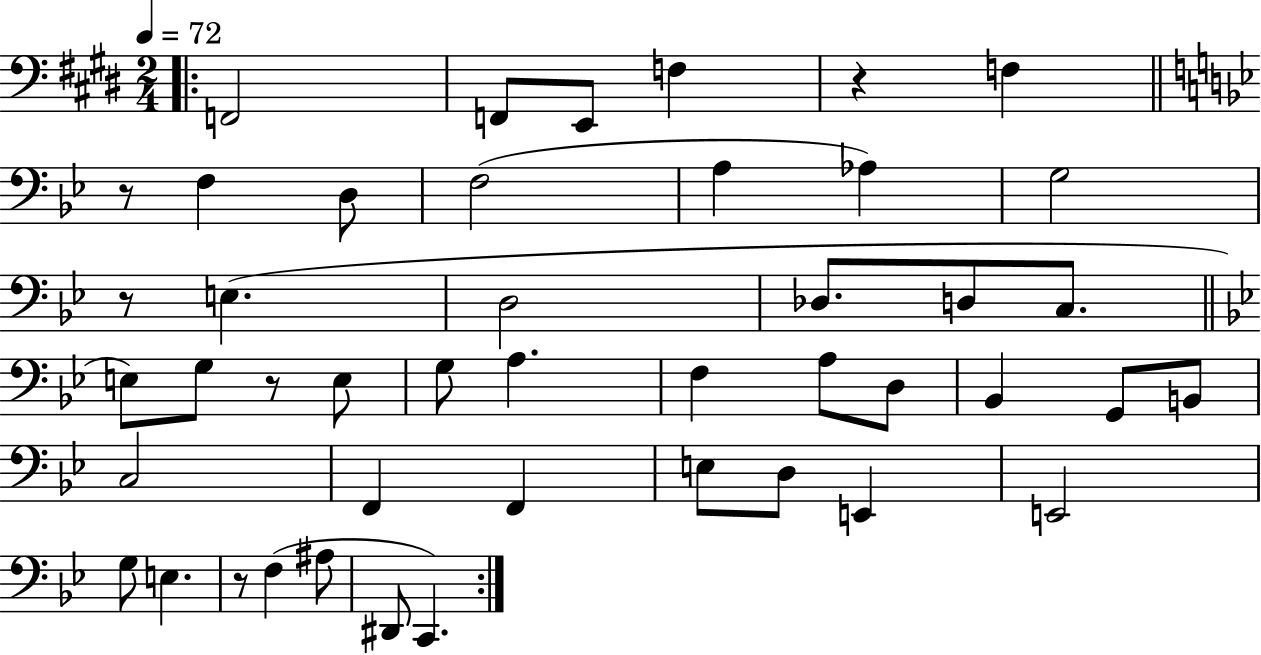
F2/h F2/e E2/e F3/q R/q F3/q R/e F3/q D3/e F3/h A3/q Ab3/q G3/h R/e E3/q. D3/h Db3/e. D3/e C3/e. E3/e G3/e R/e E3/e G3/e A3/q. F3/q A3/e D3/e Bb2/q G2/e B2/e C3/h F2/q F2/q E3/e D3/e E2/q E2/h G3/e E3/q. R/e F3/q A#3/e D#2/e C2/q.